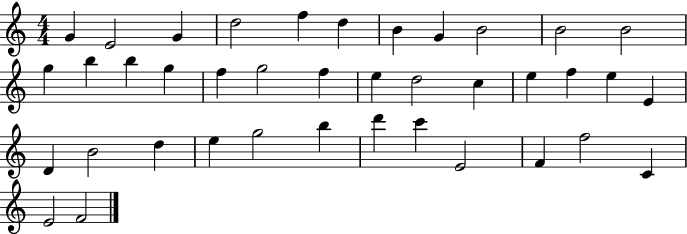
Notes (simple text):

G4/q E4/h G4/q D5/h F5/q D5/q B4/q G4/q B4/h B4/h B4/h G5/q B5/q B5/q G5/q F5/q G5/h F5/q E5/q D5/h C5/q E5/q F5/q E5/q E4/q D4/q B4/h D5/q E5/q G5/h B5/q D6/q C6/q E4/h F4/q F5/h C4/q E4/h F4/h